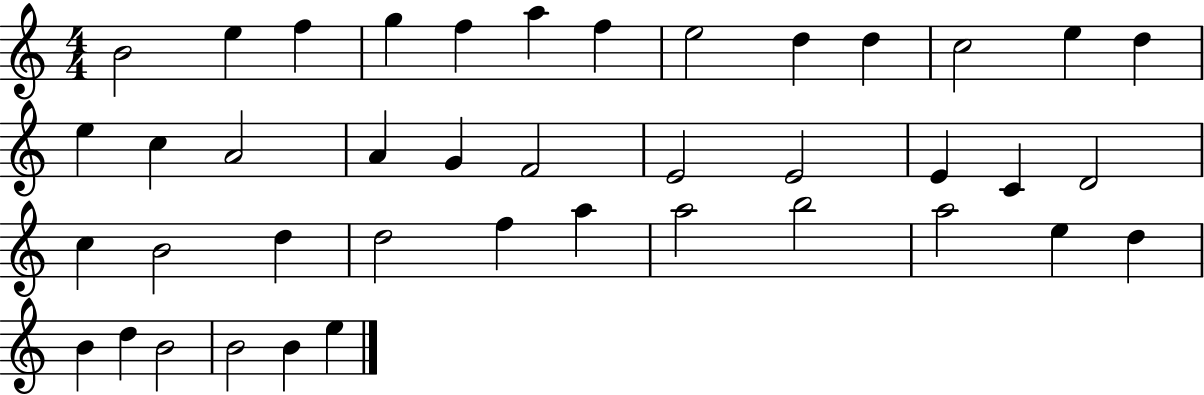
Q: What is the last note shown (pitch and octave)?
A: E5